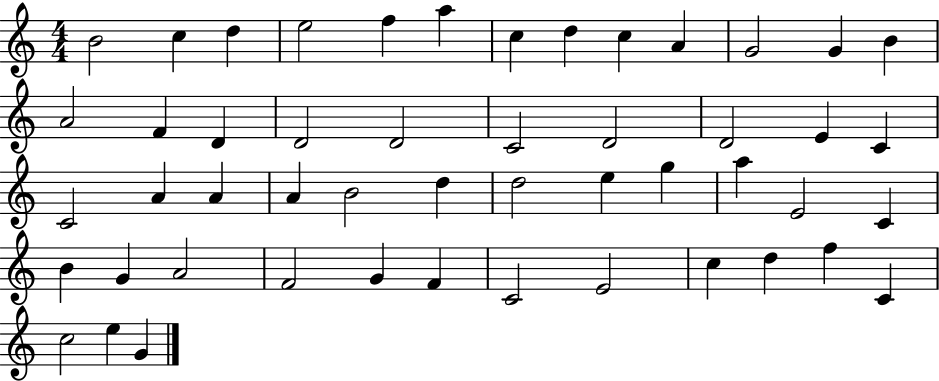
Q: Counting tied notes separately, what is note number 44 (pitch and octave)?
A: C5